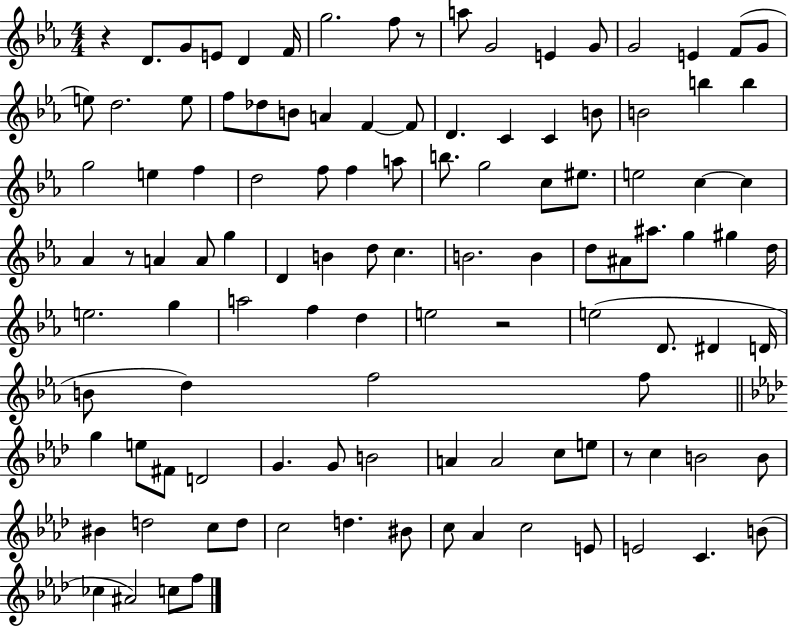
{
  \clef treble
  \numericTimeSignature
  \time 4/4
  \key ees \major
  r4 d'8. g'8 e'8 d'4 f'16 | g''2. f''8 r8 | a''8 g'2 e'4 g'8 | g'2 e'4 f'8( g'8 | \break e''8) d''2. e''8 | f''8 des''8 b'8 a'4 f'4~ f'8 | d'4. c'4 c'4 b'8 | b'2 b''4 b''4 | \break g''2 e''4 f''4 | d''2 f''8 f''4 a''8 | b''8. g''2 c''8 eis''8. | e''2 c''4~ c''4 | \break aes'4 r8 a'4 a'8 g''4 | d'4 b'4 d''8 c''4. | b'2. b'4 | d''8 ais'8 ais''8. g''4 gis''4 d''16 | \break e''2. g''4 | a''2 f''4 d''4 | e''2 r2 | e''2( d'8. dis'4 d'16 | \break b'8 d''4) f''2 f''8 | \bar "||" \break \key f \minor g''4 e''8 fis'8 d'2 | g'4. g'8 b'2 | a'4 a'2 c''8 e''8 | r8 c''4 b'2 b'8 | \break bis'4 d''2 c''8 d''8 | c''2 d''4. bis'8 | c''8 aes'4 c''2 e'8 | e'2 c'4. b'8( | \break ces''4 ais'2) c''8 f''8 | \bar "|."
}